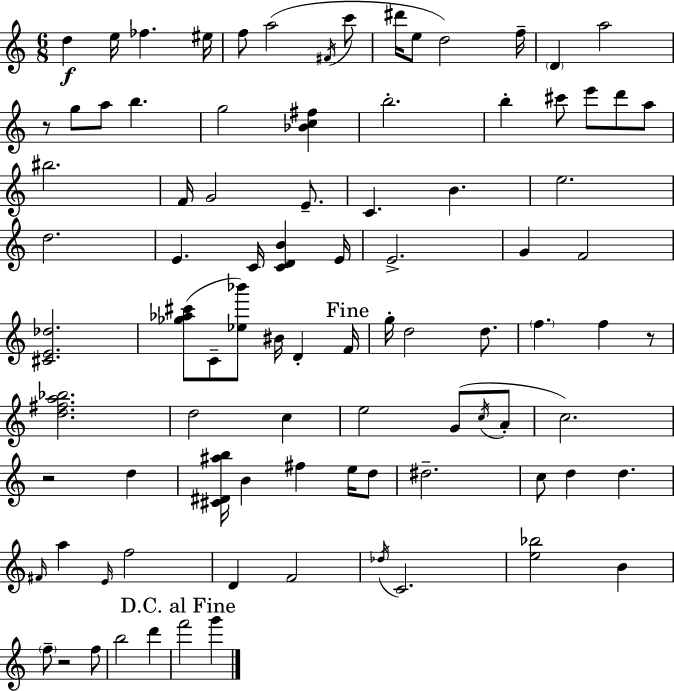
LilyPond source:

{
  \clef treble
  \numericTimeSignature
  \time 6/8
  \key c \major
  d''4\f e''16 fes''4. eis''16 | f''8 a''2( \acciaccatura { fis'16 } c'''8 | dis'''16 e''8 d''2) f''16-- | \parenthesize d'4 a''2 | \break r8 g''8 a''8 b''4. | g''2 <bes' c'' fis''>4 | b''2.-. | b''4-. cis'''8 e'''8 d'''8 a''8 | \break bis''2. | f'16 g'2 e'8.-- | c'4. b'4. | e''2. | \break d''2. | e'4. c'16 <c' d' b'>4 e'16 | e'2.-> | g'4 f'2 | \break <cis' e' des''>2. | <ges'' aes'' cis'''>8( c'8-- <ees'' bes'''>8) bis'16 d'4-. f'16 | \once \override Score.RehearsalMark.break-visibility = #begin-of-line-invisible \once \override Score.RehearsalMark.self-alignment-X = #RIGHT \mark "Fine" g''16-. d''2 d''8. | \parenthesize f''4. f''4 r8 | \break <d'' fis'' a'' bes''>2. | d''2 c''4 | e''2 g'8( \acciaccatura { c''16 } a'8-. | c''2.) | \break r2 d''4 | <cis' dis' ais'' b''>16 b'4 fis''4 e''16 d''8 | dis''2.-- | c''8 d''4 d''4. | \break \grace { fis'16 } a''4 \grace { e'16 } f''2 | d'4 f'2 | \acciaccatura { des''16 } c'2. | <e'' bes''>2 b'4 | \break \parenthesize f''8-- r2 f''8 | b''2 d'''4 | f'''2 g'''4 | \once \override Score.RehearsalMark.break-visibility = #begin-of-line-invisible \once \override Score.RehearsalMark.self-alignment-X = #RIGHT \mark "D.C. al Fine" \bar "|."
}